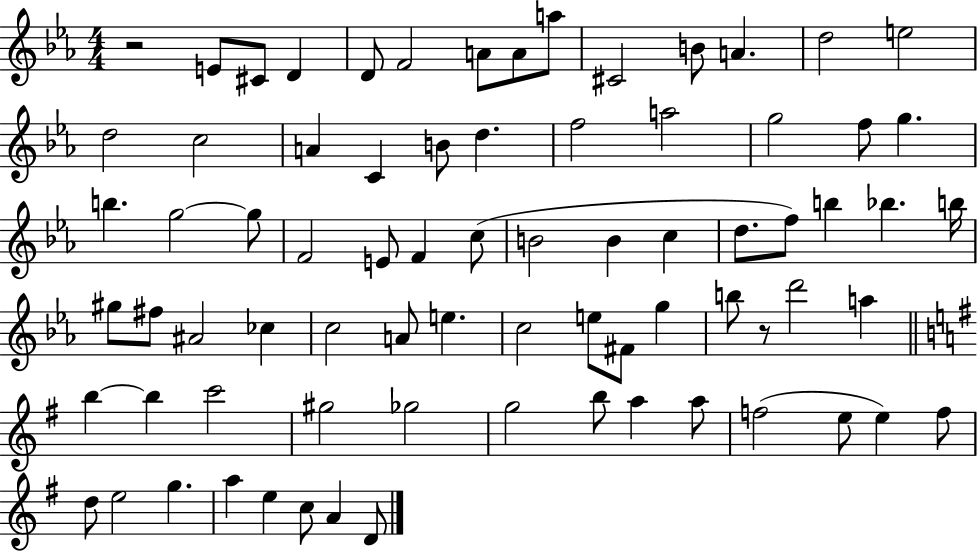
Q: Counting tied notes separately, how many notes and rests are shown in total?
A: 76